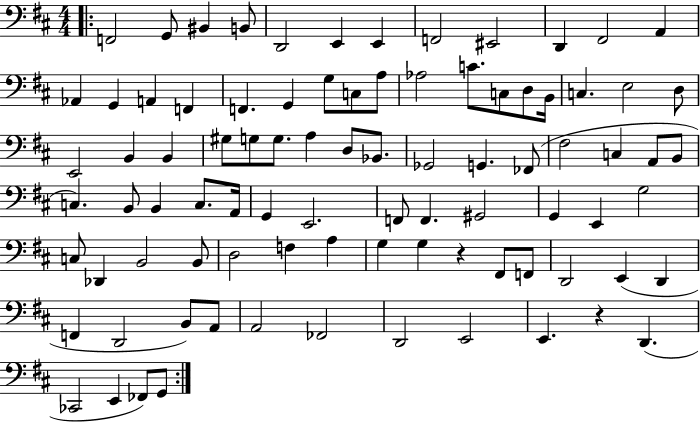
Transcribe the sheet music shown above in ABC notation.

X:1
T:
M:4/4
L:1/8
K:D clef=bass
|: =F,,4 G,, ^B,,2 =B,, | D,,4 E,,2 E,,2 | =F,,4 ^E,,4 | D,,2 F,,4 A,,2 |
_A,,2 G,,2 =A,,2 =F,,2 | =F,,3 G,,2 G, =C, A, | _A,4 =C3/2 =C, D, B,,/2 | =C,3 E,4 D, |
E,,4 B,,2 B,,2 | ^G, =G, =G,3/2 A,2 D, _B,,3/2 | _G,,4 =G,,3 (_F,, | F,4 =C,2 A,, B,, |
=C,3) B,, B,,2 =C,3/2 A,,/2 | G,,2 E,,6 | =F,, =F,,3 ^G,,4 | G,,2 E,,2 G,4 |
=C, _D,,2 B,,4 B,, | D,4 =F,2 A,2 | G,2 G,2 z2 F,, =F,, | D,,4 (E,,2 D,,2 |
=F,,2 D,,4 B,,) A,, | A,,4 _F,,4 | D,,4 E,,4 | E,,3 z2 (D,,3 |
_C,,4 E,,2 _F,,) G,, :|